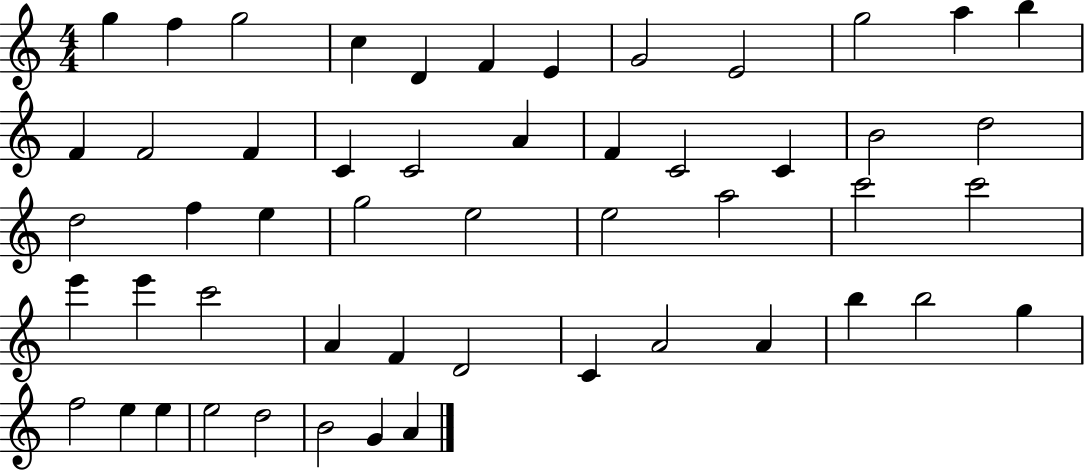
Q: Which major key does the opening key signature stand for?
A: C major